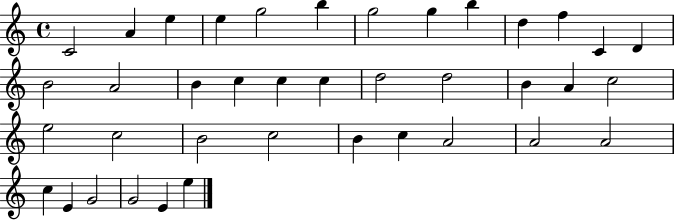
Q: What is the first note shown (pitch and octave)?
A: C4